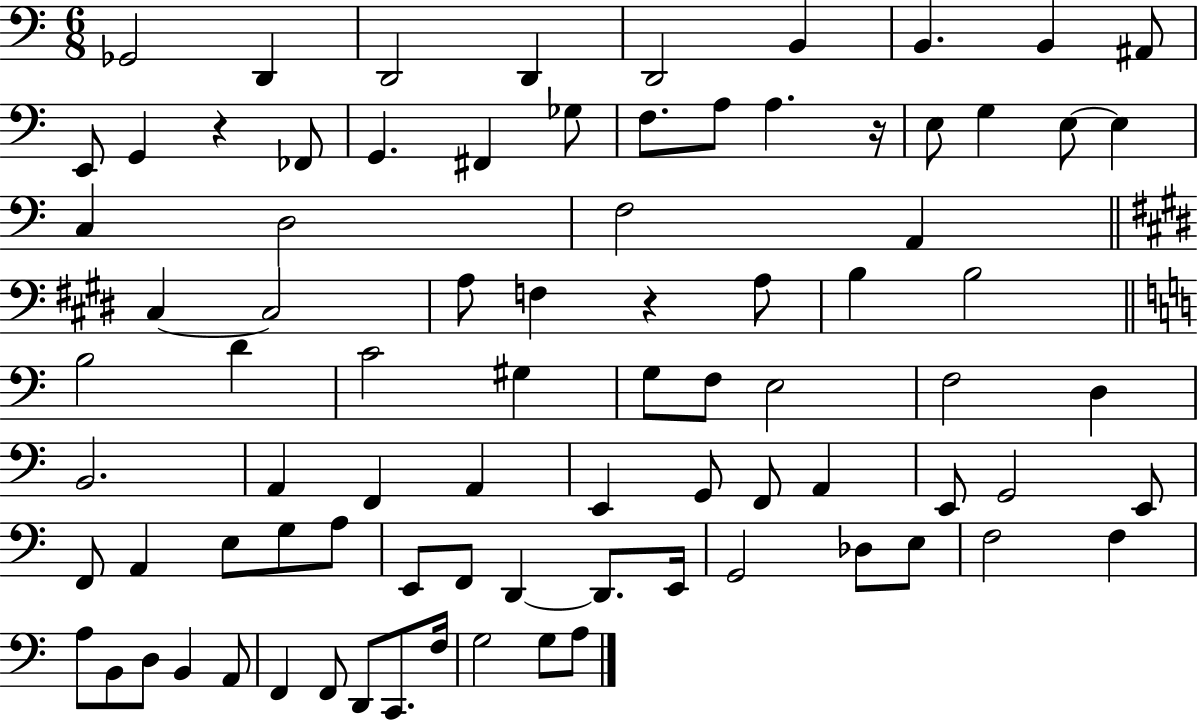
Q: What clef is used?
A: bass